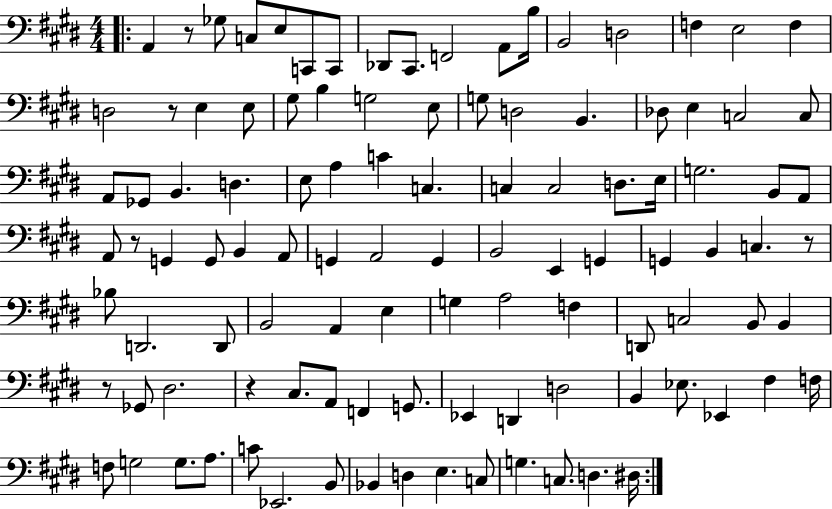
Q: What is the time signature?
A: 4/4